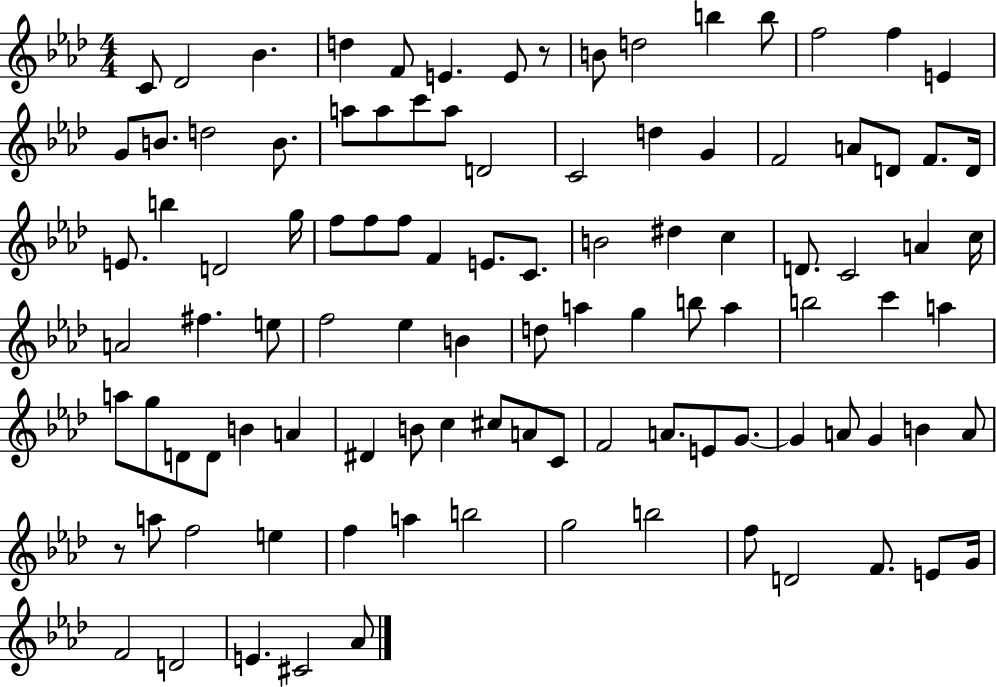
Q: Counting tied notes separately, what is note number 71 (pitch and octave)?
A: C5